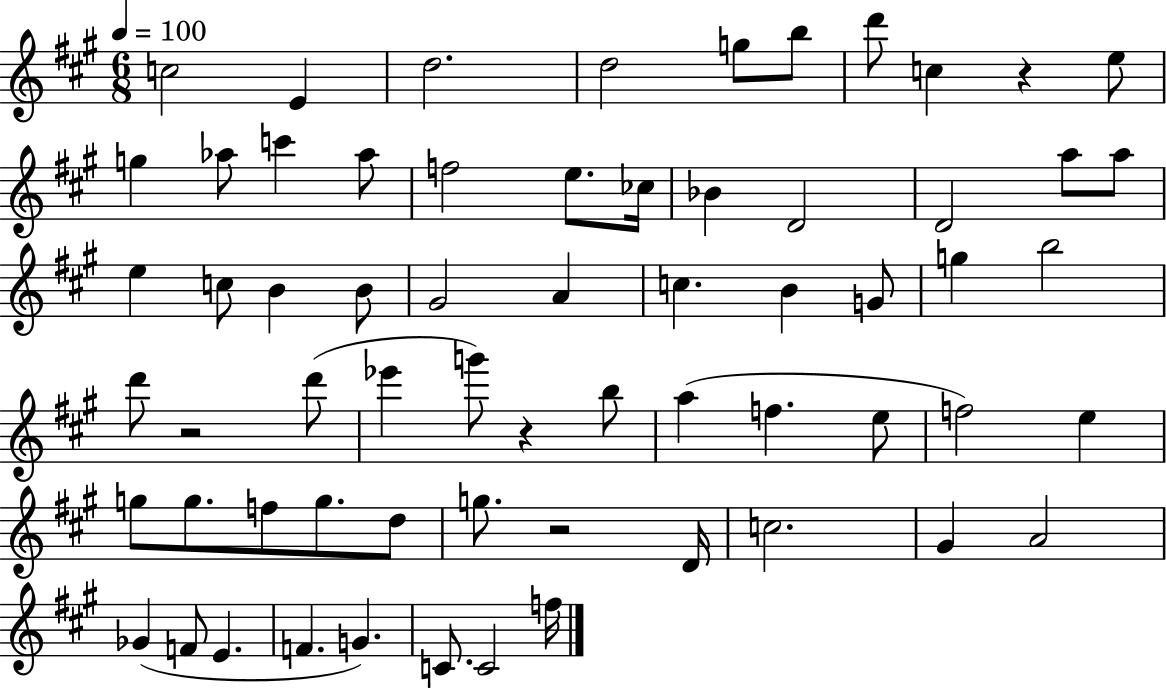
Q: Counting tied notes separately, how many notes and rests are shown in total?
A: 64